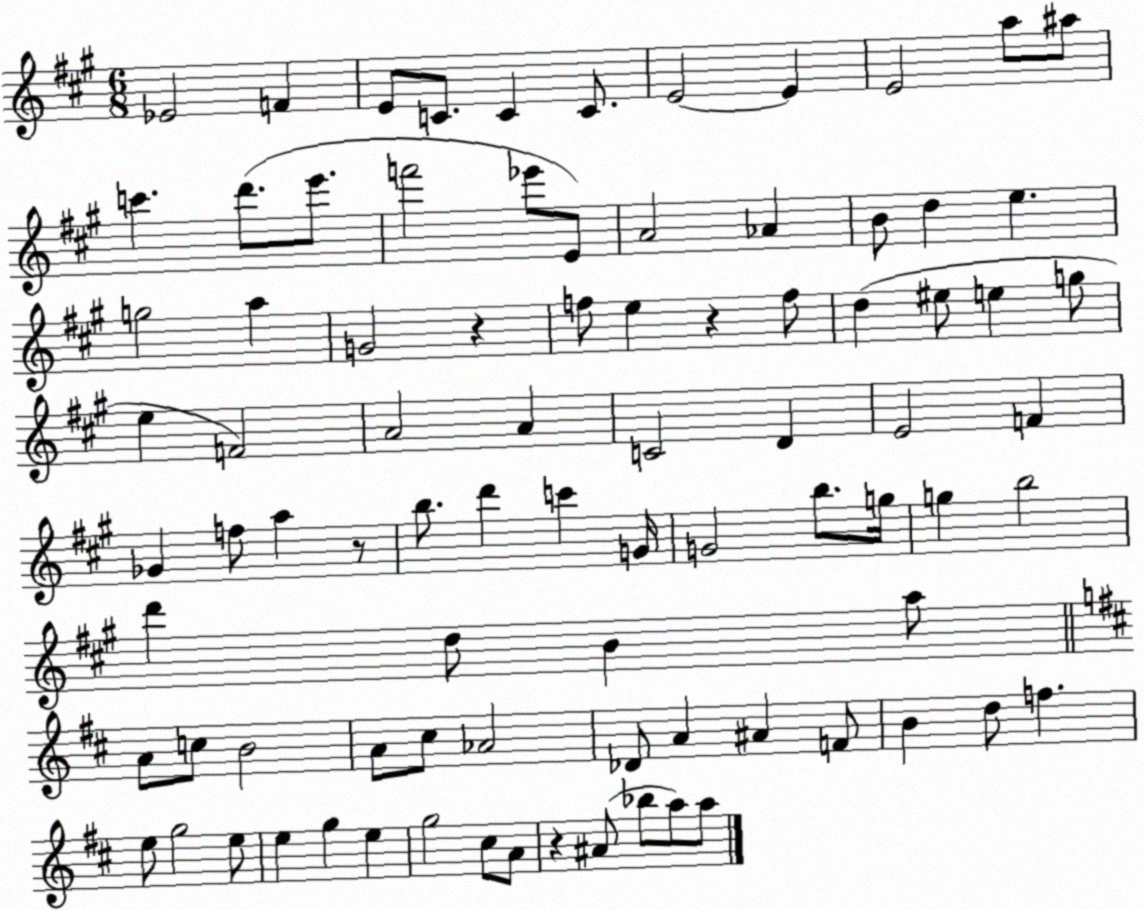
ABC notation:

X:1
T:
M:6/8
L:1/8
K:A
_E4 =F2 | E =C3/2 =C2 =C3/2 | E4- E2 | E4 a ^a |
=c'3 (d'3/2 e'3/2 | =f'4 _e' =E) | A4 _A2 | B d2 e3 |
=g4 a2 | =G4 z2 | =f e2 z2 =f | (d2 ^e =e2 =g |
e2 =F4) | A4 A2 | =C4 D2 | E4 =F2 |
_G2 =f a2 z | b3/2 d'2 =c'2 =G/2 | =G4 b3/2 =g/2 | =g2 b4 |
d'2 d B2 a ||
K:Bm
A =c B4 | A c _A4 | _D A2 ^A2 =F | B2 d =f3 |
e g4 e | e2 g2 e2 | g4 c A | z2 (^A _b =a) =a |]